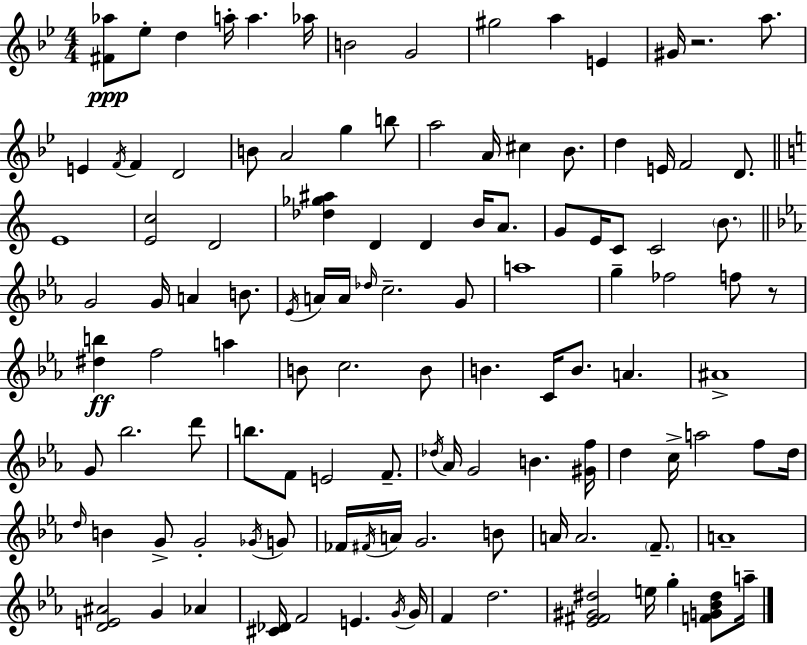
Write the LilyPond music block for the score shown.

{
  \clef treble
  \numericTimeSignature
  \time 4/4
  \key bes \major
  <fis' aes''>8\ppp ees''8-. d''4 a''16-. a''4. aes''16 | b'2 g'2 | gis''2 a''4 e'4 | gis'16 r2. a''8. | \break e'4 \acciaccatura { f'16 } f'4 d'2 | b'8 a'2 g''4 b''8 | a''2 a'16 cis''4 bes'8. | d''4 e'16 f'2 d'8. | \break \bar "||" \break \key a \minor e'1 | <e' c''>2 d'2 | <des'' ges'' ais''>4 d'4 d'4 b'16 a'8. | g'8 e'16 c'8 c'2 \parenthesize b'8. | \break \bar "||" \break \key ees \major g'2 g'16 a'4 b'8. | \acciaccatura { ees'16 } a'16 a'16 \grace { des''16 } c''2.-- g'8 | a''1 | g''4-- fes''2 f''8 r8 | \break <dis'' b''>4\ff f''2 a''4 | b'8 c''2. b'8 | b'4. c'16 b'8. a'4. | ais'1-> | \break g'8 bes''2. d'''8 | b''8. f'8 e'2 f'8.-- | \acciaccatura { des''16 } aes'16 g'2 b'4. <gis' f''>16 | d''4 c''16-> a''2 f''8 d''16 | \break \grace { d''16 } b'4 g'8-> g'2-. \acciaccatura { ges'16 } g'8 | fes'16 \acciaccatura { fis'16 } a'16 g'2. b'8 | a'16 a'2. \parenthesize f'8.-- | a'1-- | \break <d' e' ais'>2 g'4 aes'4 | <cis' des'>16 f'2 e'4. \acciaccatura { g'16 } g'16 | f'4 d''2. | <ees' fis' gis' dis''>2 e''16 g''4-. <f' g' bes' dis''>8 a''16-- | \break \bar "|."
}